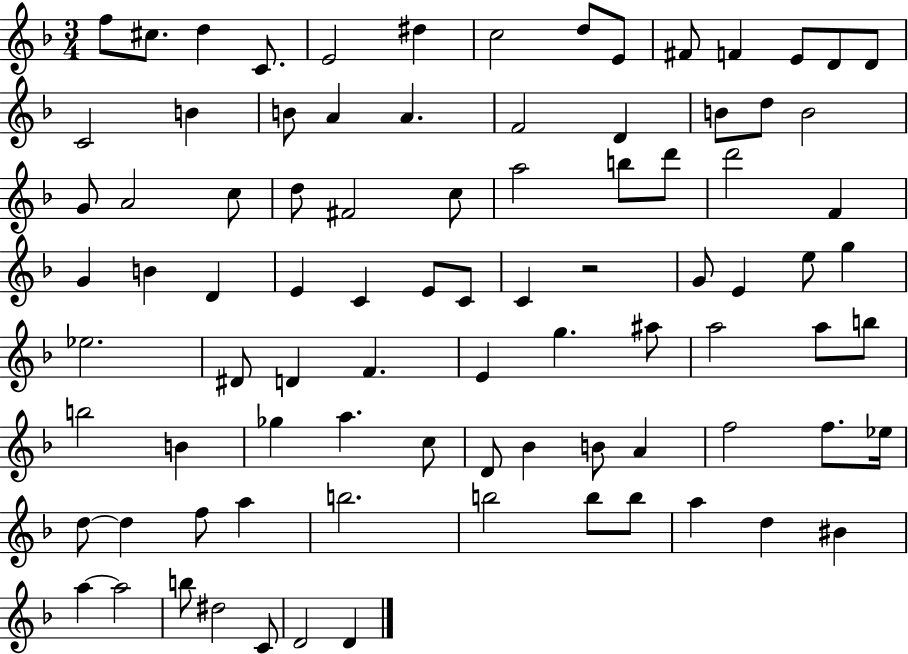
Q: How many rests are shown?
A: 1